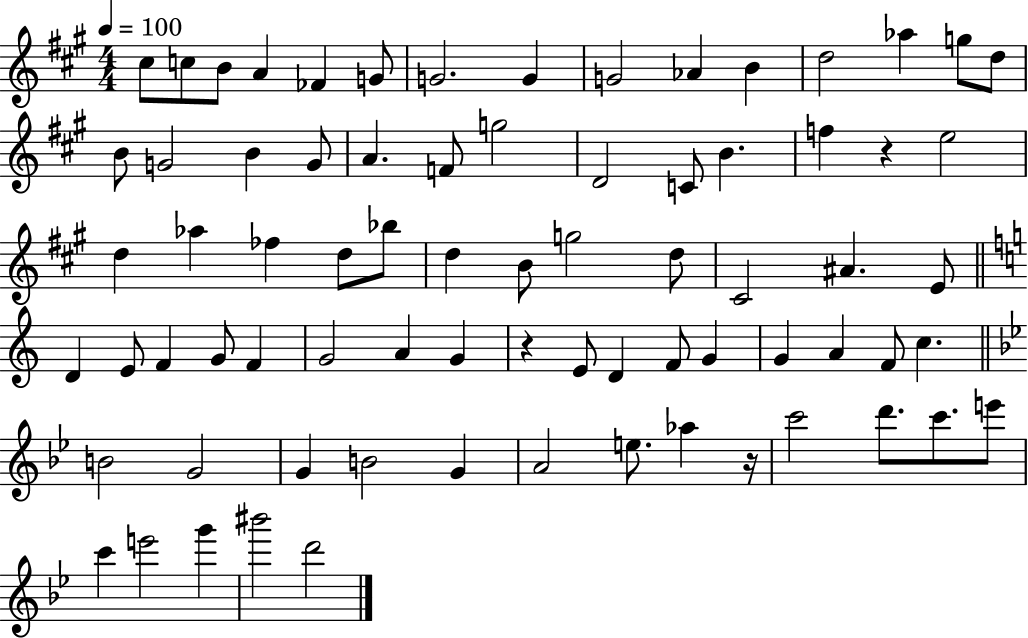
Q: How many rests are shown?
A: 3